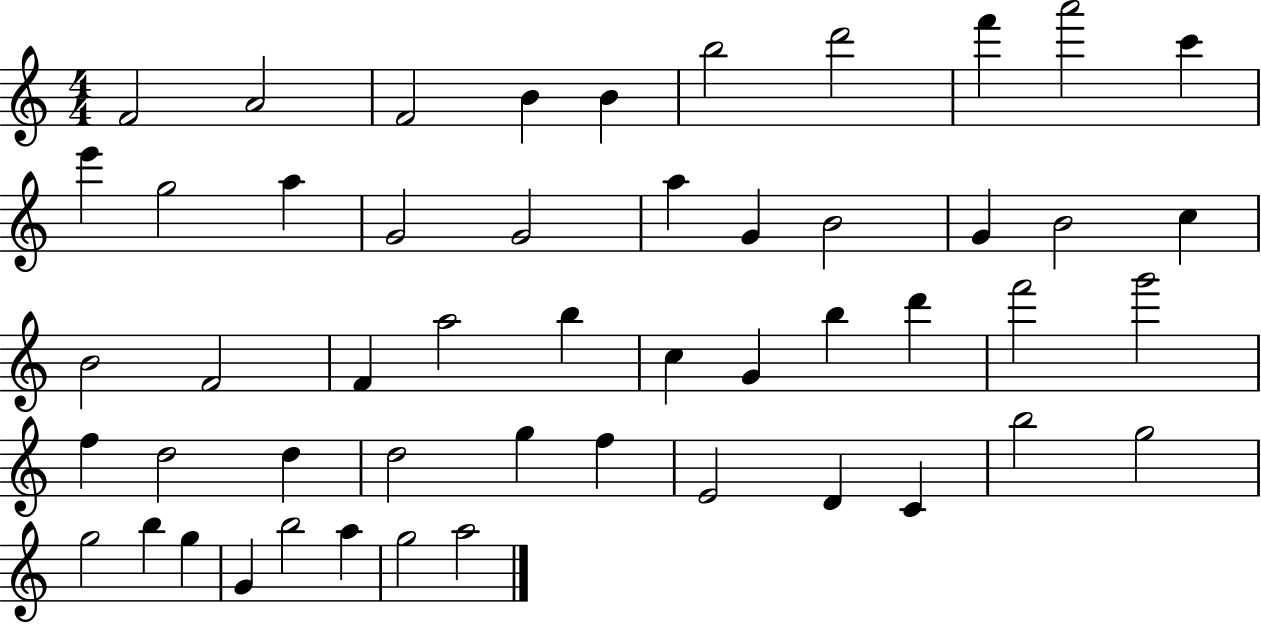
X:1
T:
M:4/4
L:1/8
K:C
F4 A4 | F4 B2 B2 | b4 d'4 | f'2 a'4 c'2 |
e'2 g4 a2 | G4 G4 | a2 G2 B4 | G2 B4 c2 |
B4 F4 | F2 a4 b2 | c2 G2 b2 d'2 | f'4 g'4 |
f2 d4 d2 | d4 g2 f2 | E4 D2 C2 | b4 g4 |
g4 b2 g2 | G2 b4 a2 | g4 a4 |]